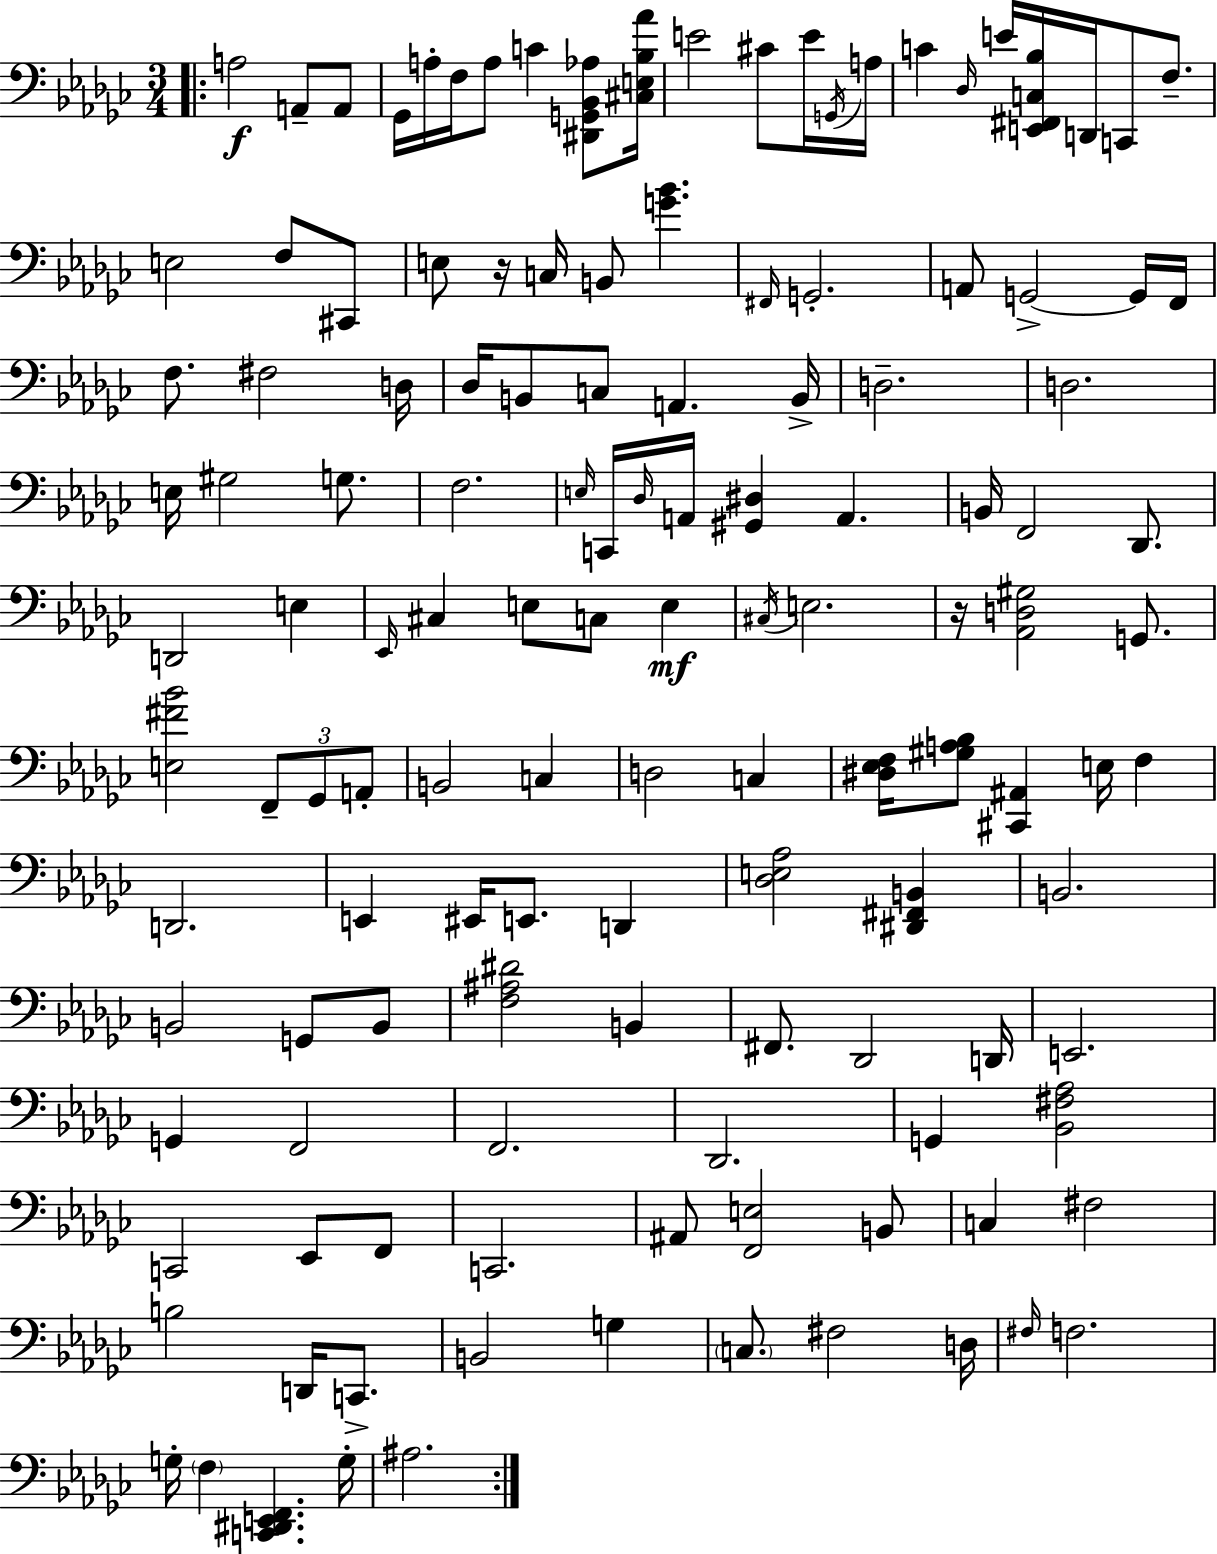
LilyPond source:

{
  \clef bass
  \numericTimeSignature
  \time 3/4
  \key ees \minor
  \repeat volta 2 { \bar ".|:" a2\f a,8-- a,8 | ges,16 a16-. f16 a8 c'4 <dis, g, bes, aes>8 <cis e bes aes'>16 | e'2 cis'8 e'16 \acciaccatura { g,16 } a16 | c'4 \grace { des16 } e'16 <e, fis, c bes>16 d,16 c,8 f8.-- | \break e2 f8 cis,8 | e8 r16 c16 b,8 <g' bes'>4. | \grace { fis,16 } g,2.-. | a,8 g,2->~ g,16 f,16 | \break f8. fis2 d16 | des16 b,8 c8 a,4. b,16-> | d2.-- | d2. | \break e16 gis2 g8. | f2. | \grace { e16 } c,16 \grace { des16 } a,16 <gis, dis>4 a,4. | b,16 f,2 des,8. | \break d,2 e4 | \grace { ees,16 } cis4 e8 c8 e4\mf | \acciaccatura { cis16 } e2. | r16 <aes, d gis>2 g,8. | \break <e fis' bes'>2 \tuplet 3/2 { f,8-- ges,8 a,8-. } | b,2 c4 | d2 c4 | <dis ees f>16 <gis a bes>8 <cis, ais,>4 e16 f4 | \break d,2. | e,4 eis,16 e,8. d,4 | <des e aes>2 <dis, fis, b,>4 | b,2. | \break b,2 g,8 b,8 | <f ais dis'>2 b,4 | fis,8. des,2 d,16 | e,2. | \break g,4 f,2 | f,2. | des,2. | g,4 <bes, fis aes>2 | \break c,2 ees,8 f,8 | c,2. | ais,8 <f, e>2 b,8 | c4 fis2 | \break b2 d,16 c,8.-> | b,2 g4 | \parenthesize c8. fis2 d16 | \grace { fis16 } f2. | \break g16-. \parenthesize f4 <c, dis, e, f,>4. g16-. | ais2. | }
}